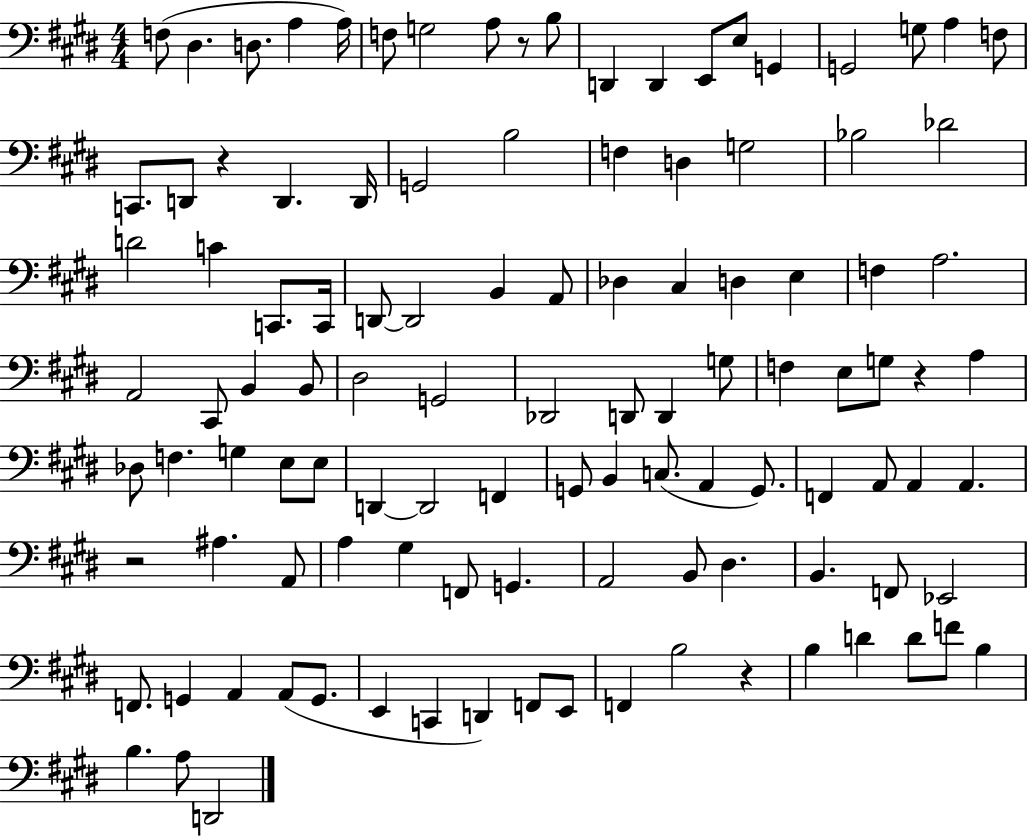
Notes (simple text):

F3/e D#3/q. D3/e. A3/q A3/s F3/e G3/h A3/e R/e B3/e D2/q D2/q E2/e E3/e G2/q G2/h G3/e A3/q F3/e C2/e. D2/e R/q D2/q. D2/s G2/h B3/h F3/q D3/q G3/h Bb3/h Db4/h D4/h C4/q C2/e. C2/s D2/e D2/h B2/q A2/e Db3/q C#3/q D3/q E3/q F3/q A3/h. A2/h C#2/e B2/q B2/e D#3/h G2/h Db2/h D2/e D2/q G3/e F3/q E3/e G3/e R/q A3/q Db3/e F3/q. G3/q E3/e E3/e D2/q D2/h F2/q G2/e B2/q C3/e. A2/q G2/e. F2/q A2/e A2/q A2/q. R/h A#3/q. A2/e A3/q G#3/q F2/e G2/q. A2/h B2/e D#3/q. B2/q. F2/e Eb2/h F2/e. G2/q A2/q A2/e G2/e. E2/q C2/q D2/q F2/e E2/e F2/q B3/h R/q B3/q D4/q D4/e F4/e B3/q B3/q. A3/e D2/h